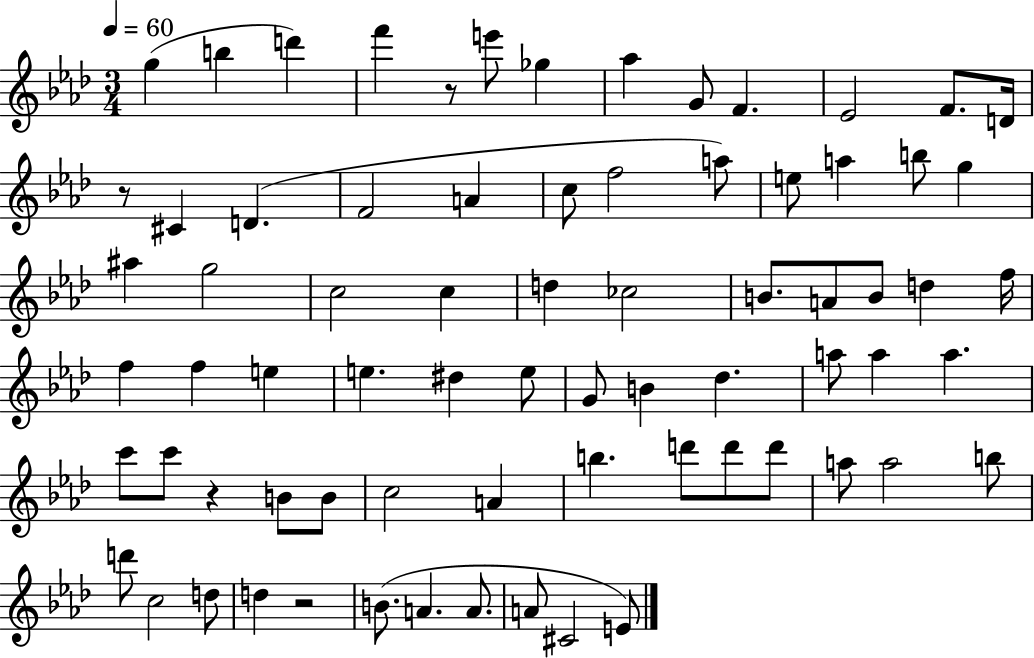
G5/q B5/q D6/q F6/q R/e E6/e Gb5/q Ab5/q G4/e F4/q. Eb4/h F4/e. D4/s R/e C#4/q D4/q. F4/h A4/q C5/e F5/h A5/e E5/e A5/q B5/e G5/q A#5/q G5/h C5/h C5/q D5/q Cb5/h B4/e. A4/e B4/e D5/q F5/s F5/q F5/q E5/q E5/q. D#5/q E5/e G4/e B4/q Db5/q. A5/e A5/q A5/q. C6/e C6/e R/q B4/e B4/e C5/h A4/q B5/q. D6/e D6/e D6/e A5/e A5/h B5/e D6/e C5/h D5/e D5/q R/h B4/e. A4/q. A4/e. A4/e C#4/h E4/e